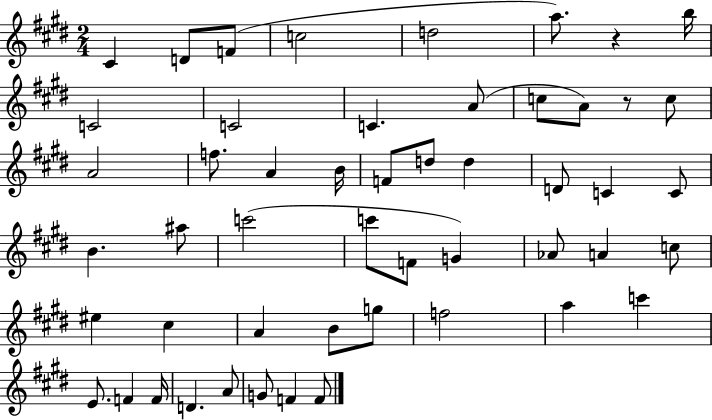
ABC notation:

X:1
T:
M:2/4
L:1/8
K:E
C2 =D (=F | =c4 | =d4 | a3/2) z2 b/2 |
=C4 | =C4 | =C3 (A | =c A) z =c |
A4 | =f3/2 A2 B/2 | =F =d =d2 | =D =C2 =C |
B3 ^a | (=c'4 | =c' =F =G2) | _A =A2 =c |
^e2 c2 | A2 B =g | =f4 | a2 =c'2 |
E3/2 =F2 =F/2 | =D3 A | =G =F2 =F |]